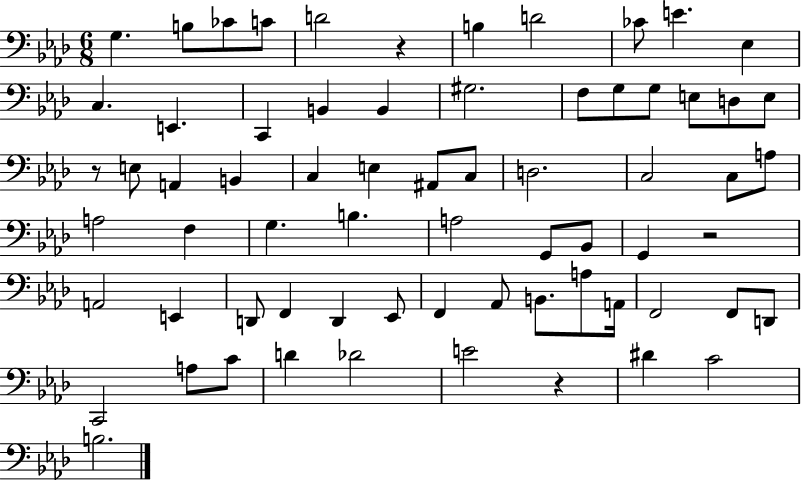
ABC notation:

X:1
T:
M:6/8
L:1/8
K:Ab clef=bass
G,3 =B, _C =C | =D4 z2 | =B,2 =D4 | _C =E3 _E,2 |
C,3 =E,,3 | C,,2 =B,,2 =B,,2 | ^G,6 | F, G, G, =E, =D, =E, |
z =E, =A,,2 =B,,2 | C,2 =E,2 ^A,, C, | =D,6 | C,4 C, =A, |
=A,4 F,2 | G,3 =B,3 | =A,4 G,, B,, | G,,2 z4 |
=A,,4 =E,,2 | =D,, F,,2 =D,,2 E,, | F,,2 A,, =B,,3/2 =A, =A,,/2 | F,,4 F,, =D,, |
C,,4 =A, C | =D2 _D4 | =E4 z2 | ^D2 C4 |
=B,6 |]